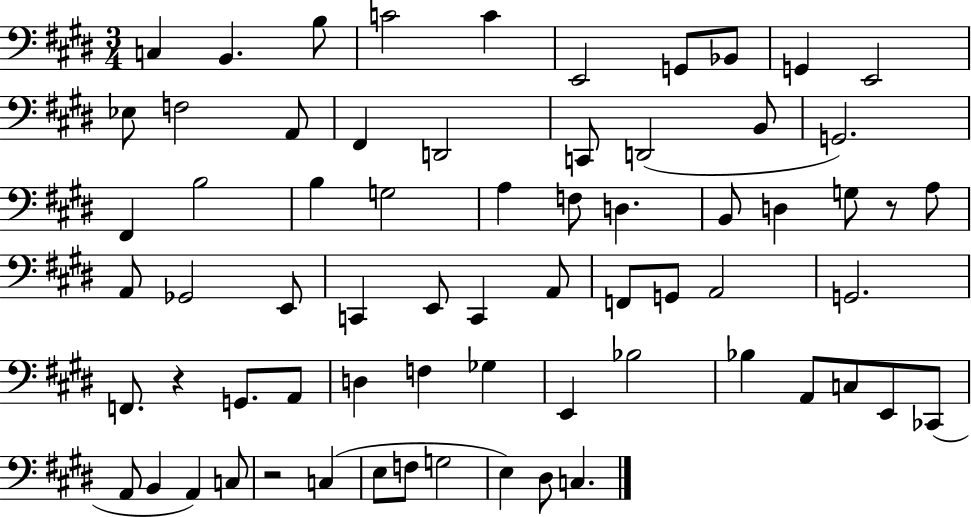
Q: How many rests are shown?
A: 3